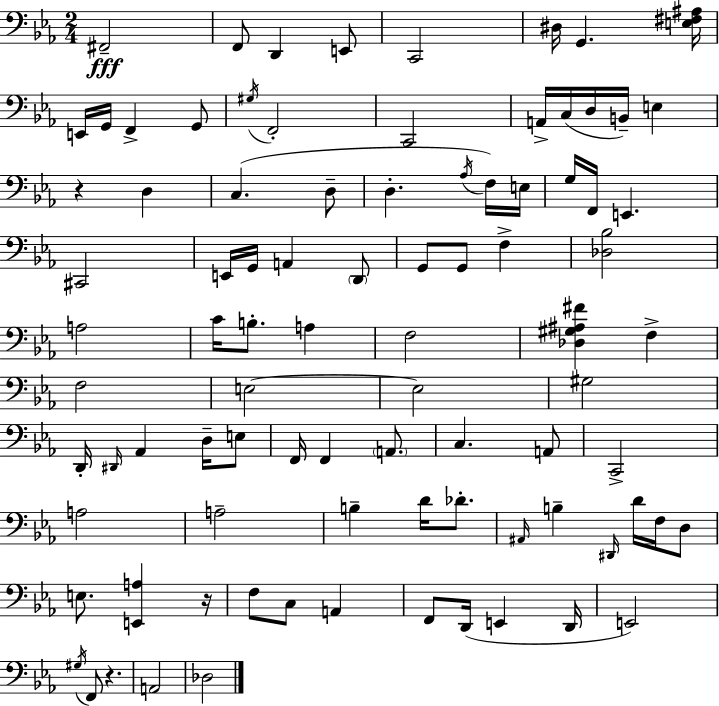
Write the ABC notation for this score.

X:1
T:
M:2/4
L:1/8
K:Cm clef=bass
!fff!!tenuto!^F,,4 | F,, D,,2 =E,, | C,,4 | ^D,/2 G,,3 [=E,^F,^A,]/2 |
=E,,/2 G,,/2 !accent!F,,2 G,, | {/^G,/2} .F,,4 | C,,4 | !accent!=A,,/2 (C,/2 D,/2 !tenuto!=B,,/2) =E,2 |
z2 D,2 | (C,3 !tenuto!D, | .D,3 {/A,/2} F,/2) =E,/2 | G,/2 F,,/2 =E,,3 |
^C,,4 | =E,,/2 G,,/2 =A,,2 D,, | G,, G,, !accent!F,2 | [_D,B,]4 |
=A,4 | C/2 .=B,3/2 =A,2 | F,4 | [_D,^G,^A,^F]2 !accent!=F,2 |
F,4 | =E,4- | =E,4 | ^G,4 |
.D,,/2 {^D,,/2} A,,2 !tenuto!=D,/2 =E, | F,,/2 F,,2 =A,,3/2 | C,3 =A,, | !accent!C,,4 |
=A,4 | !tenuto!=A,4 | !tenuto!=B,2 D/2 ._D3/2 | {^A,,/2} !tenuto!=B,2 {^D,,/2} =D/2 F,/2 =D, |
=E,3/2 [=E,,=A,]2 z/2 | F, C, =A,,2 | F,, (D,,/2 =E,,2 D,,/2 | =E,,4) |
{/^G,/2} F,, z3 | =A,,4 | _D,4 |]